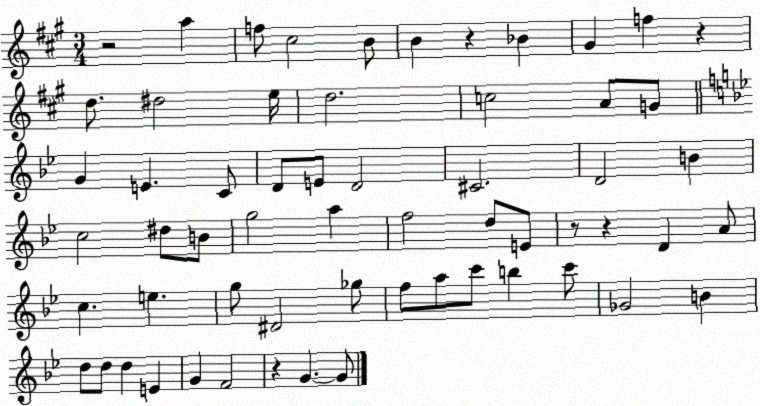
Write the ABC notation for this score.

X:1
T:
M:3/4
L:1/8
K:A
z4 a2 | =f c4 B | B2 z2 _B2 | G2 =f2 z2 |
d3/2 ^d4 e/2 | d6 | =c4 A =G ||
K:Bb
G2 =E3 C | D =E D4 | ^C6 | D4 =B2 |
c4 ^d =B | g4 a2 | f4 d =E | z z2 D2 A |
c3 =e3 | g ^D4 _g | f a c' =b2 c' | _G4 =B2 |
d d d2 =E2 | G2 F4 | z2 G3- G |]